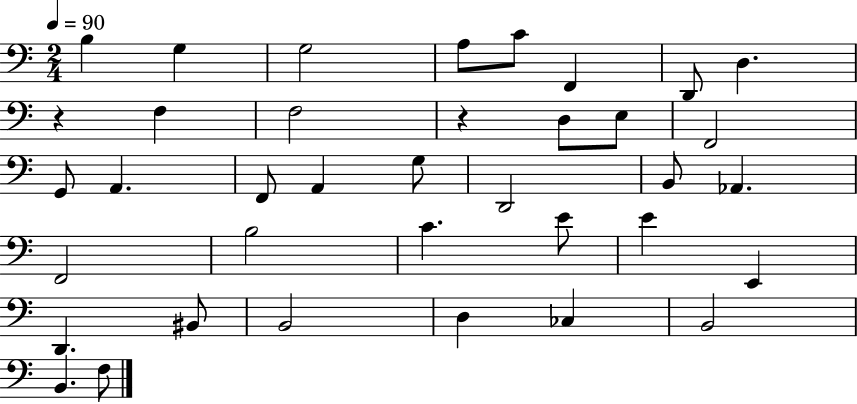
X:1
T:
M:2/4
L:1/8
Q:1/4=90
K:C clef=bass
B,2 G,2 | G,4 | A, C F,,2 | D,, D,3 |
z2 F,2 | F,4 | z2 D, E, | F,,4 |
G,, A,,3 | F,, A,,2 G, | D,,4 | B,, _A,,3 |
F,,4 | B,4 | C3 E | E2 E,,2 |
D,,3 ^B,, | B,,4 | D,2 _C,2 | B,,4 |
B,,3 F, |]